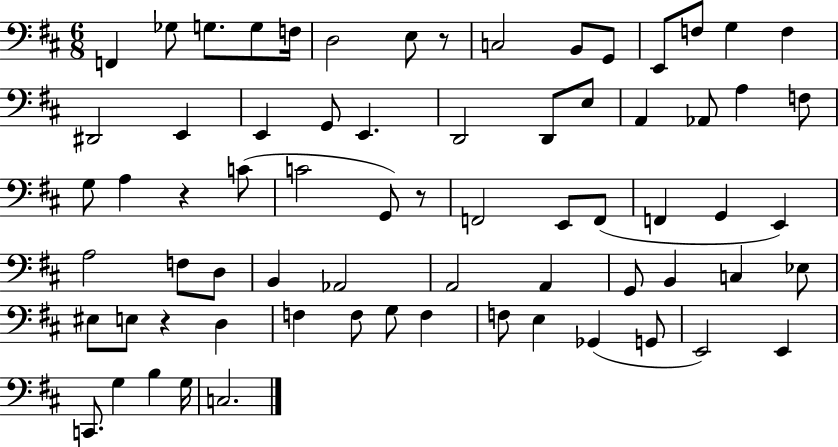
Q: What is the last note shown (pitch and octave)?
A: C3